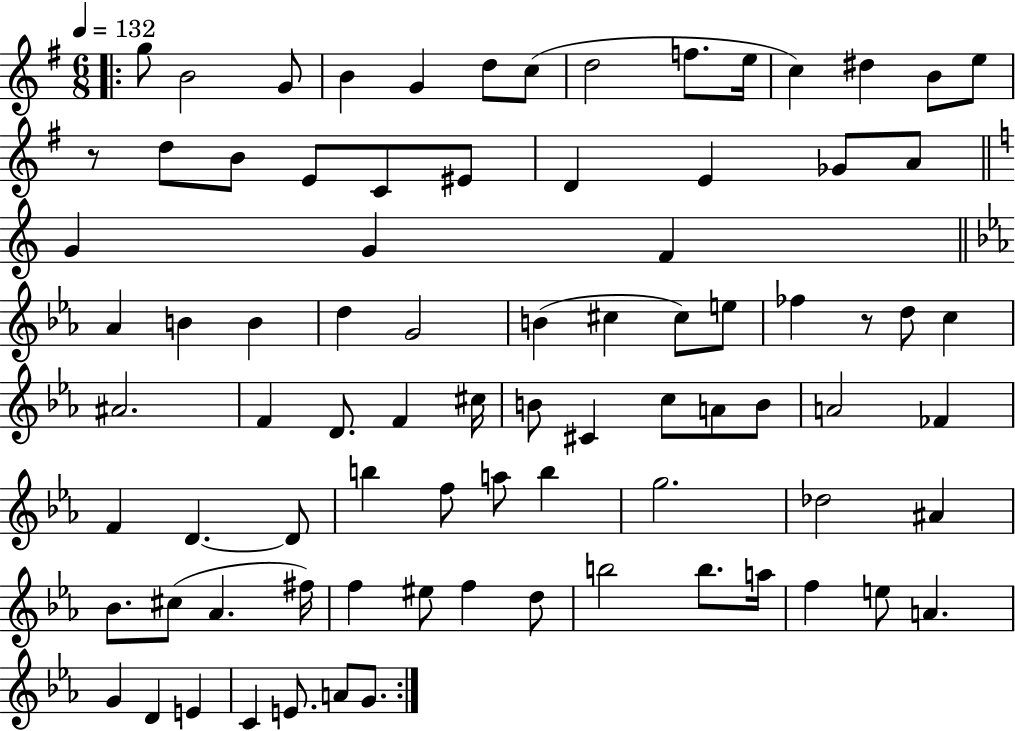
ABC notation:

X:1
T:
M:6/8
L:1/8
Q:1/4=132
K:G
|: g B4 G | B2 G2 d (c | d4 =f3/2 e/2 | c2) ^d2 B e |
z d B E C ^E | D2 E2 _G A ||
K:C
G2 G2 F2 ||
K:Eb
A2 =B2 =B2 | d2 G4 | (=B2 ^c2 ^c) =e | _f2 z d c2 |
^A6 | F2 D3/2 F2 ^c/2 | =B ^C2 =c =A =B | =A4 _F2 |
F2 D3- D | =b2 f =a =b2 | g6 | _d4 ^A2 |
B3/2 (^c A3 ^f/2) | f2 ^e f2 d | =b4 =b3/2 =a/2 | f2 =e =A3 |
G2 D2 =E2 | C2 =E3/2 =A G3/2 :|